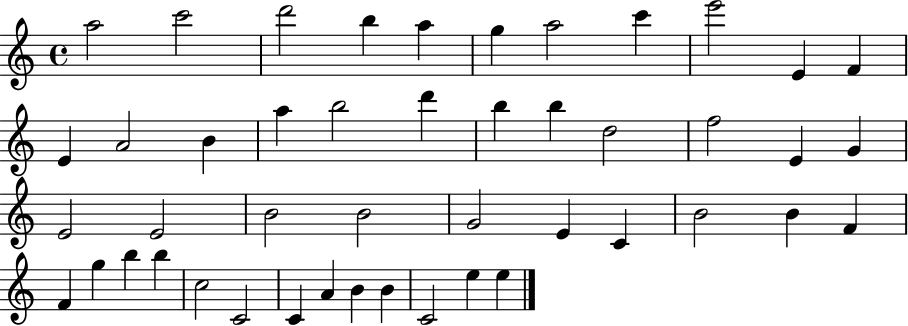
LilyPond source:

{
  \clef treble
  \time 4/4
  \defaultTimeSignature
  \key c \major
  a''2 c'''2 | d'''2 b''4 a''4 | g''4 a''2 c'''4 | e'''2 e'4 f'4 | \break e'4 a'2 b'4 | a''4 b''2 d'''4 | b''4 b''4 d''2 | f''2 e'4 g'4 | \break e'2 e'2 | b'2 b'2 | g'2 e'4 c'4 | b'2 b'4 f'4 | \break f'4 g''4 b''4 b''4 | c''2 c'2 | c'4 a'4 b'4 b'4 | c'2 e''4 e''4 | \break \bar "|."
}